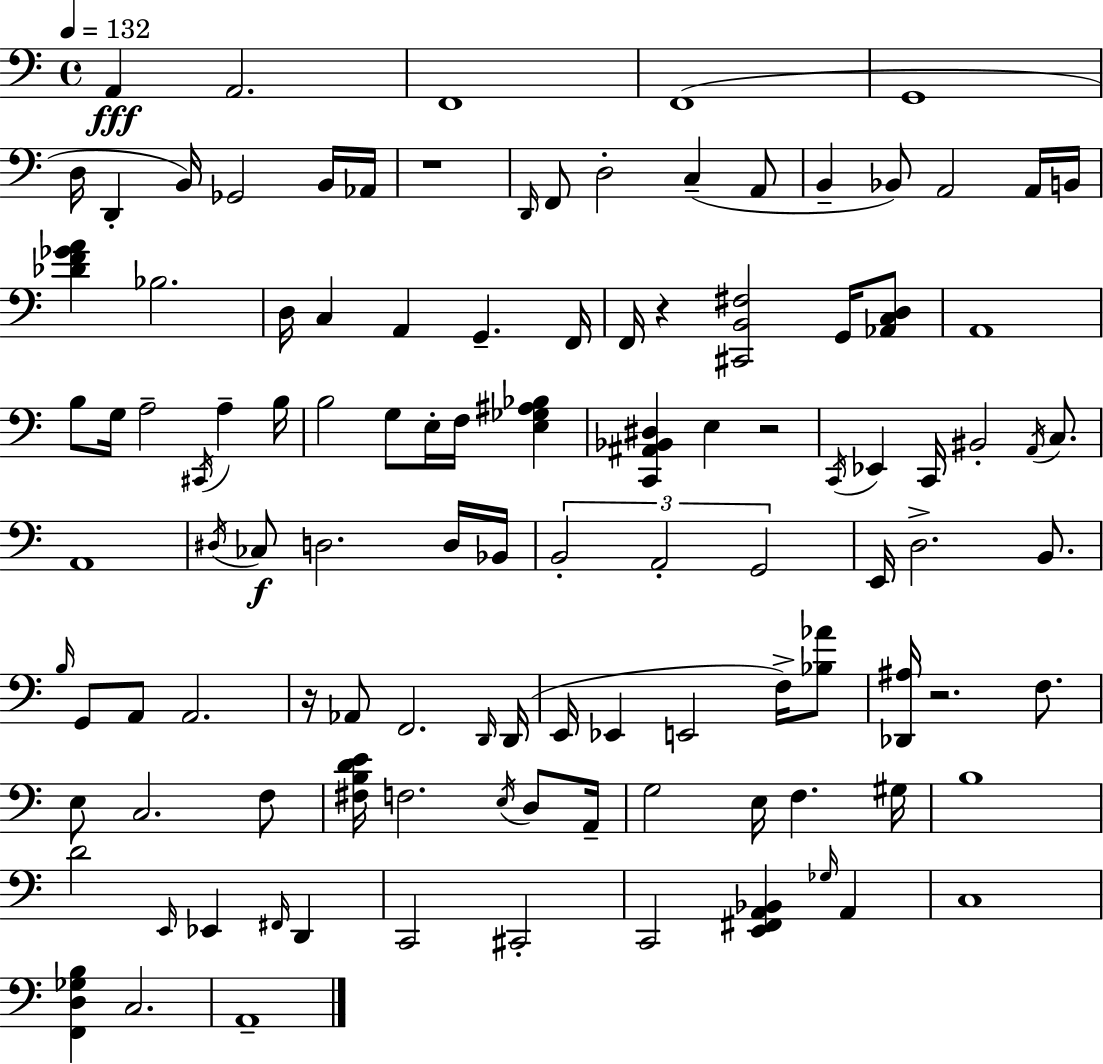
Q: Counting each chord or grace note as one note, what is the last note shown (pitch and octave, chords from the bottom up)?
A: A2